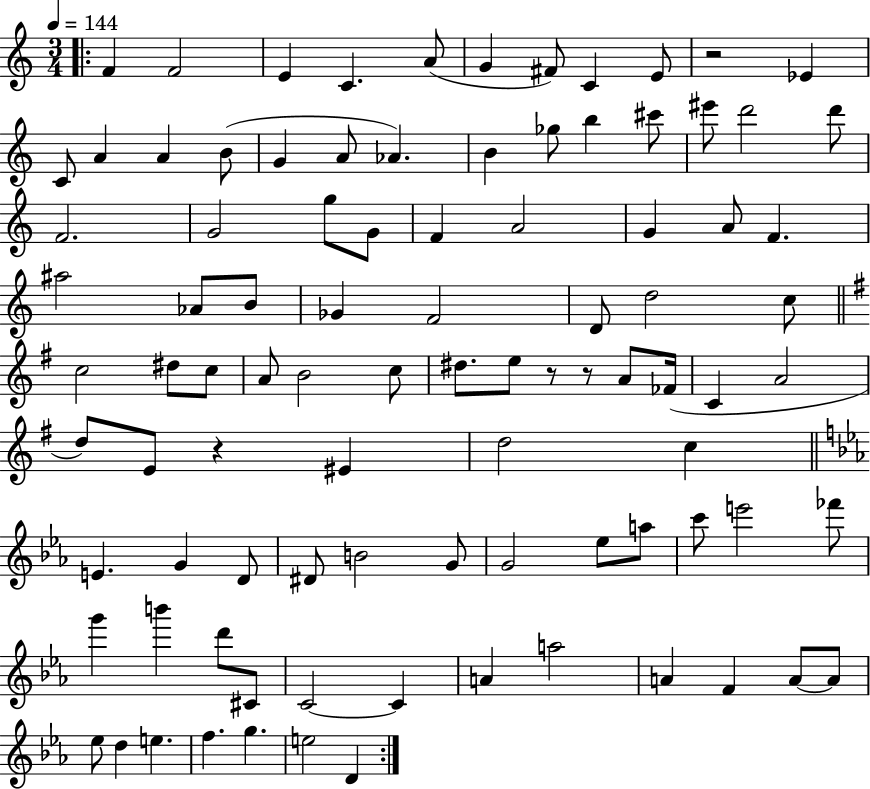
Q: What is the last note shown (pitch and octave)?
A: D4